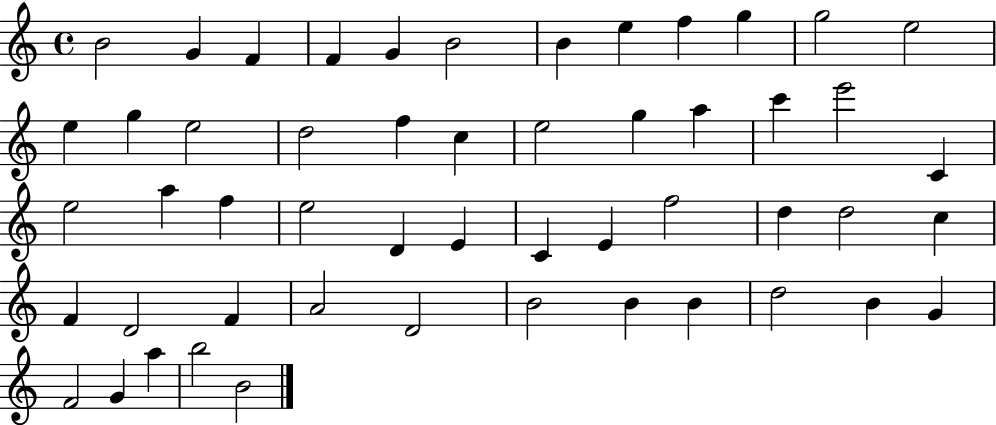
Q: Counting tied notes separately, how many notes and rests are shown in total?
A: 52